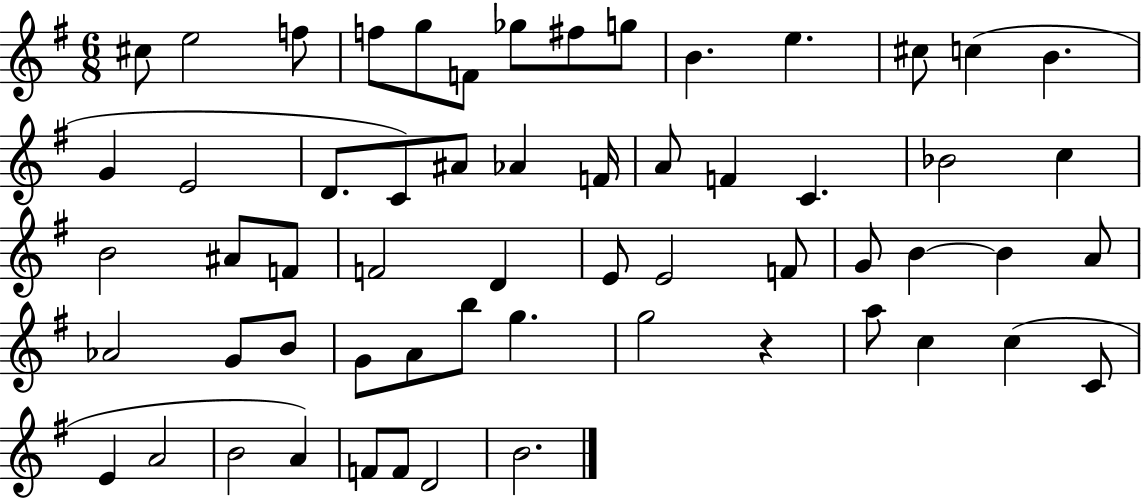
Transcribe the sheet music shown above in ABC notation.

X:1
T:
M:6/8
L:1/8
K:G
^c e4 =f | =f g =F _g ^f =g | B3 e3 | ^c (=c2 B3 |
G2 E4 | D3/2 C) ^A _A2 =F/2 | A =F2 C3 | _B4 c2 |
B4 ^A =F | =F4 D2 | E E4 =F | G B2- B2 A |
_A4 G B | G A b g3 | g4 z2 | a c2 (c2 C |
E2 A4 | B4 A2) | =F =F D4 | B6 |]